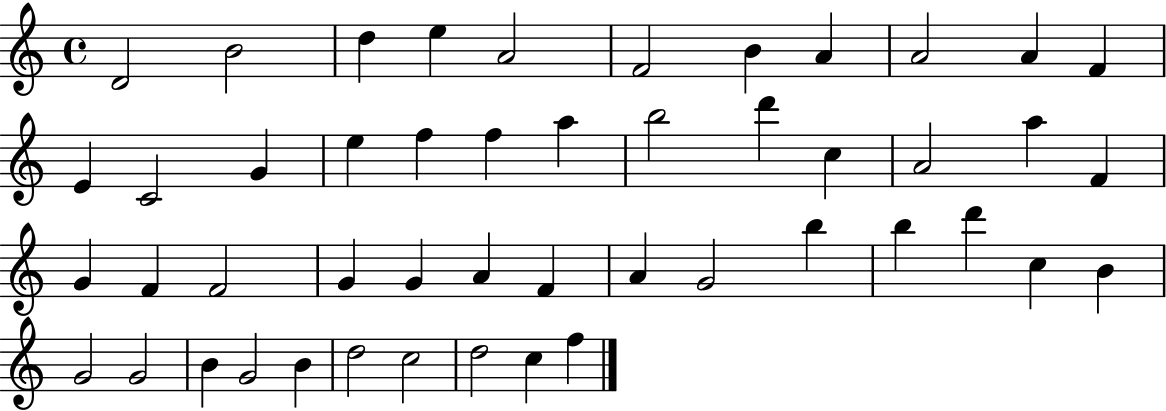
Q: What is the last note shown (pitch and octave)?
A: F5